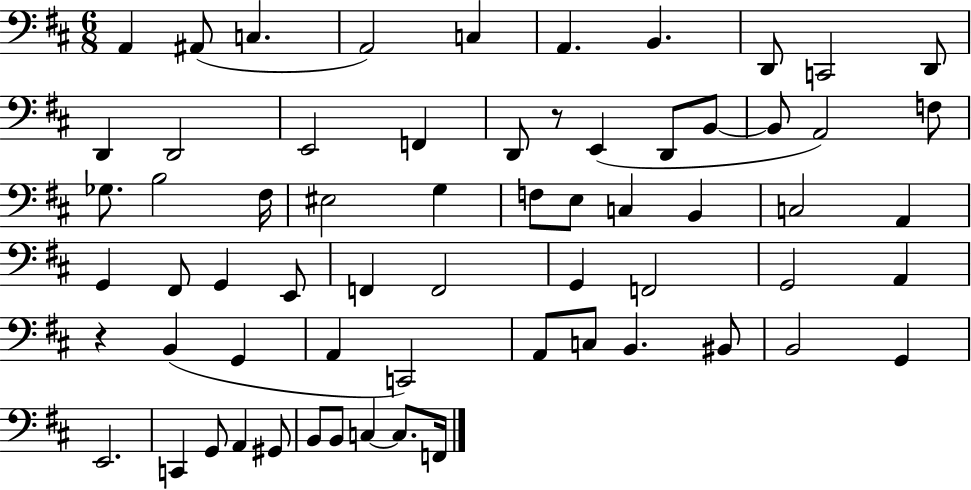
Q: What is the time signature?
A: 6/8